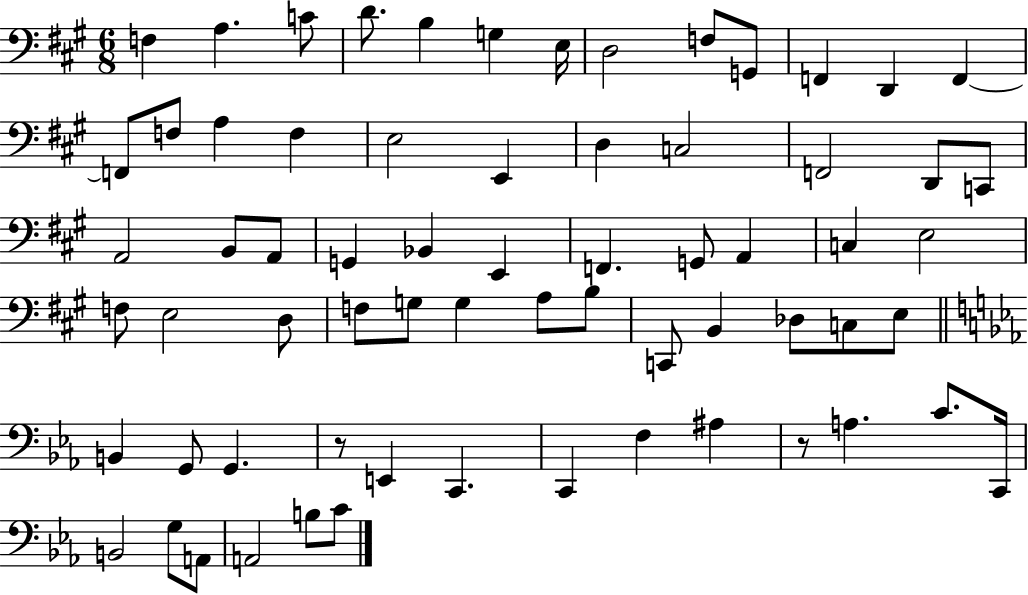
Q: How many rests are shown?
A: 2